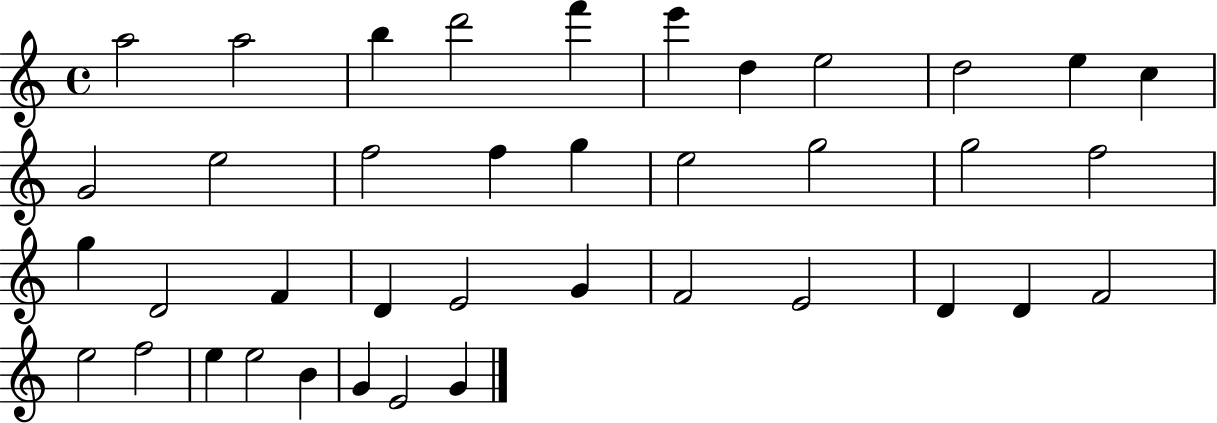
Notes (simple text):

A5/h A5/h B5/q D6/h F6/q E6/q D5/q E5/h D5/h E5/q C5/q G4/h E5/h F5/h F5/q G5/q E5/h G5/h G5/h F5/h G5/q D4/h F4/q D4/q E4/h G4/q F4/h E4/h D4/q D4/q F4/h E5/h F5/h E5/q E5/h B4/q G4/q E4/h G4/q